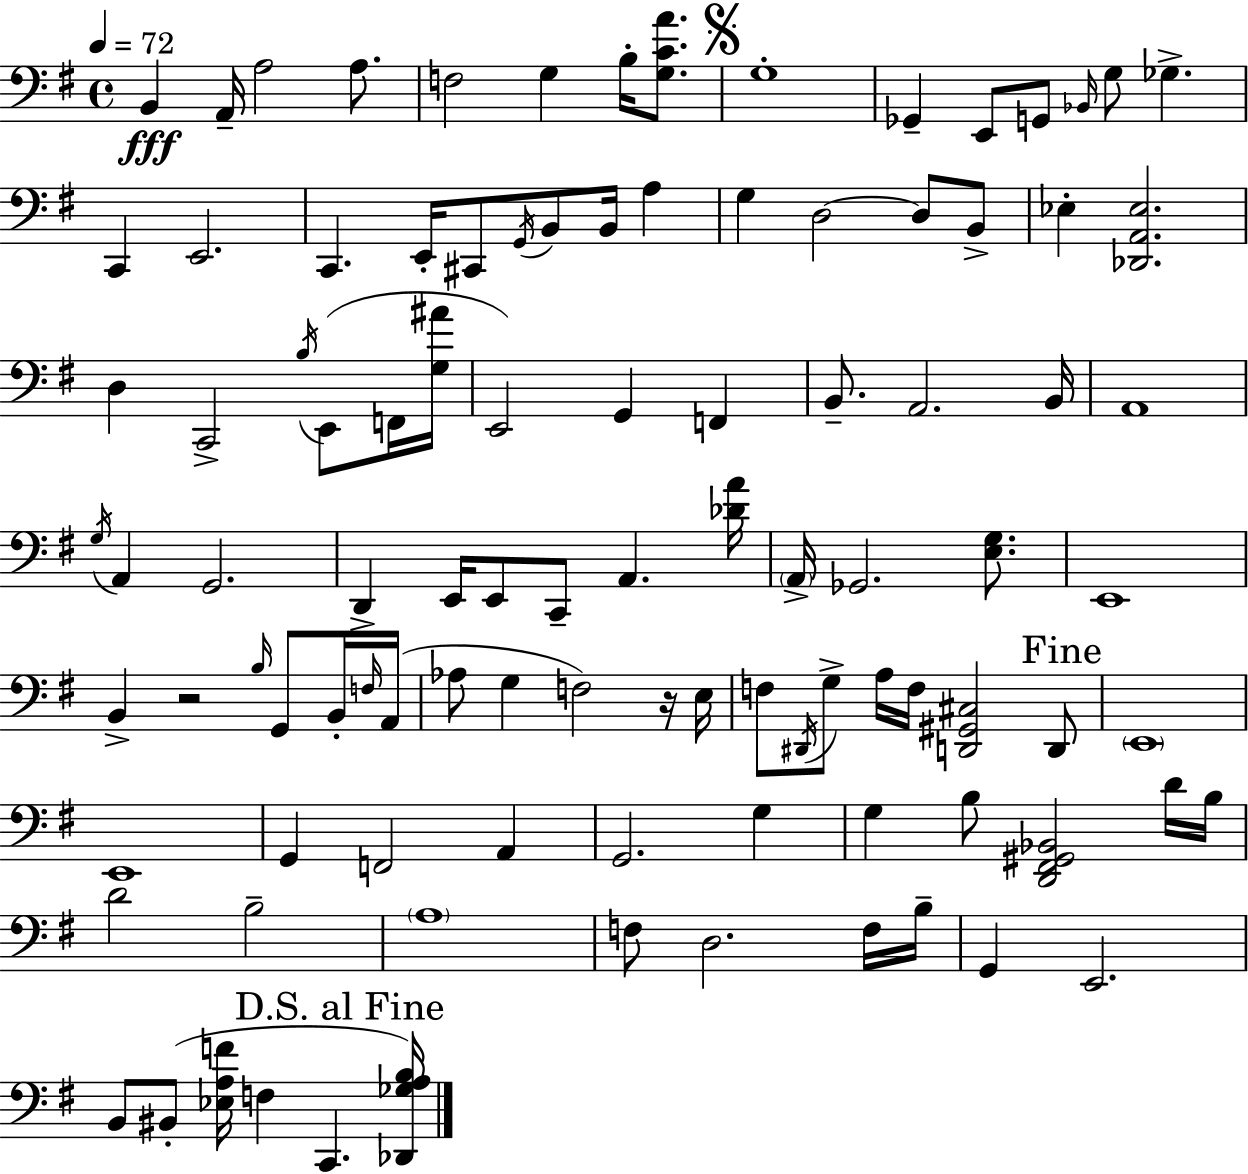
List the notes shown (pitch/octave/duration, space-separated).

B2/q A2/s A3/h A3/e. F3/h G3/q B3/s [G3,C4,A4]/e. G3/w Gb2/q E2/e G2/e {Bb2/s} G3/e Gb3/q. C2/q E2/h. C2/q. E2/s C#2/e {G2/s} B2/e B2/s A3/q G3/q D3/h D3/e B2/e Eb3/q [Db2,A2,Eb3]/h. D3/q C2/h {B3/s} E2/e F2/s [G3,A#4]/s E2/h G2/q F2/q B2/e. A2/h. B2/s A2/w {G3/s} A2/q G2/h. D2/q E2/s E2/e C2/e A2/q. [Db4,A4]/s A2/s Gb2/h. [E3,G3]/e. E2/w B2/q R/h {B3/s} G2/e B2/s {F3/s} A2/s Ab3/e G3/q F3/h R/s E3/s F3/e {D#2/s} G3/e A3/s F3/s [D2,G#2,C#3]/h D2/e E2/w E2/w G2/q F2/h A2/q G2/h. G3/q G3/q B3/e [D2,F#2,G#2,Bb2]/h D4/s B3/s D4/h B3/h A3/w F3/e D3/h. F3/s B3/s G2/q E2/h. B2/e B#2/e [Eb3,A3,F4]/s F3/q C2/q. [Db2,Gb3,A3,B3]/s